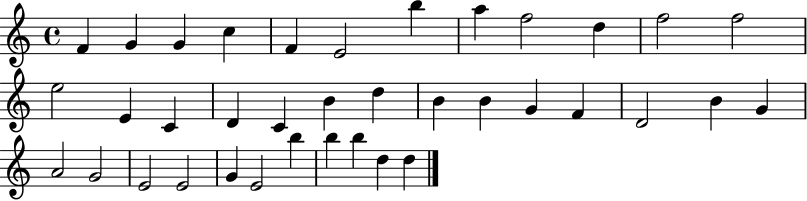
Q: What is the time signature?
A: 4/4